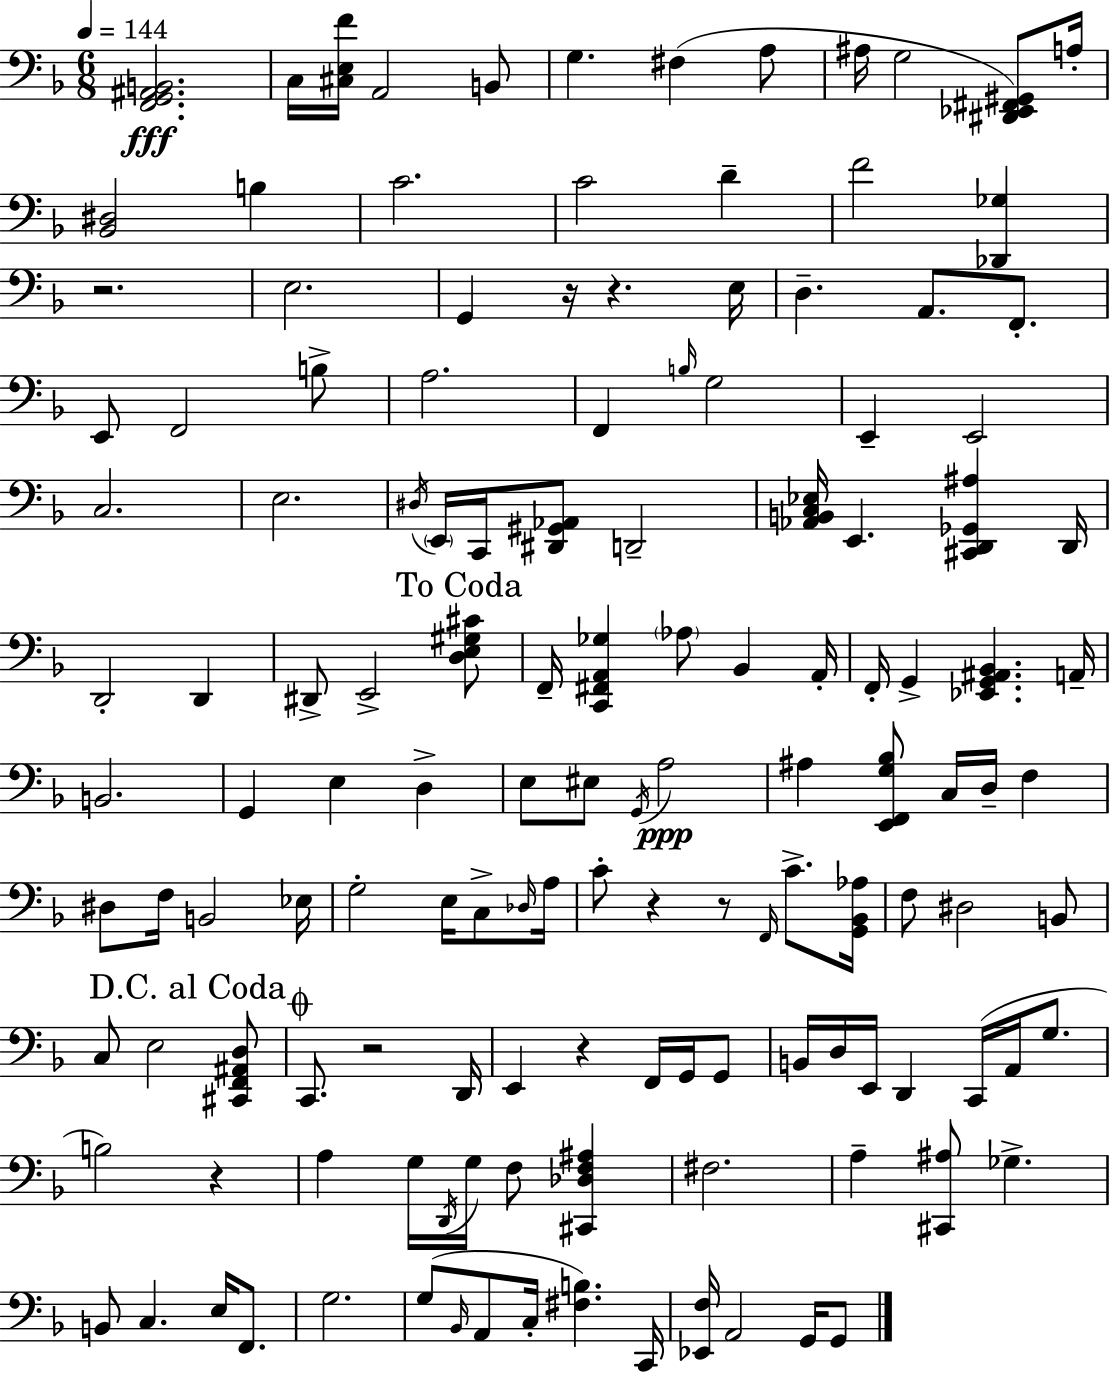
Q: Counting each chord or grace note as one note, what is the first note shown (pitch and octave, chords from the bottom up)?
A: [F2,G2,A#2,B2]